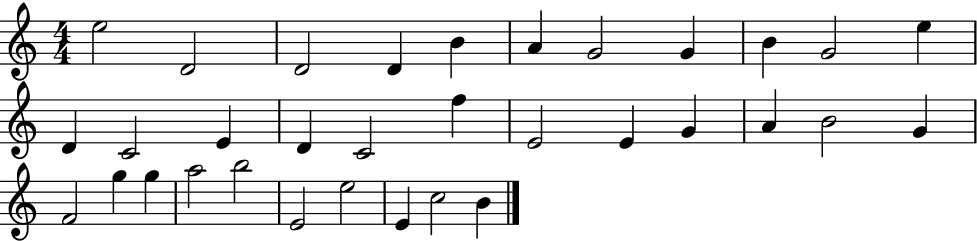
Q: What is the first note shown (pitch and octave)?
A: E5